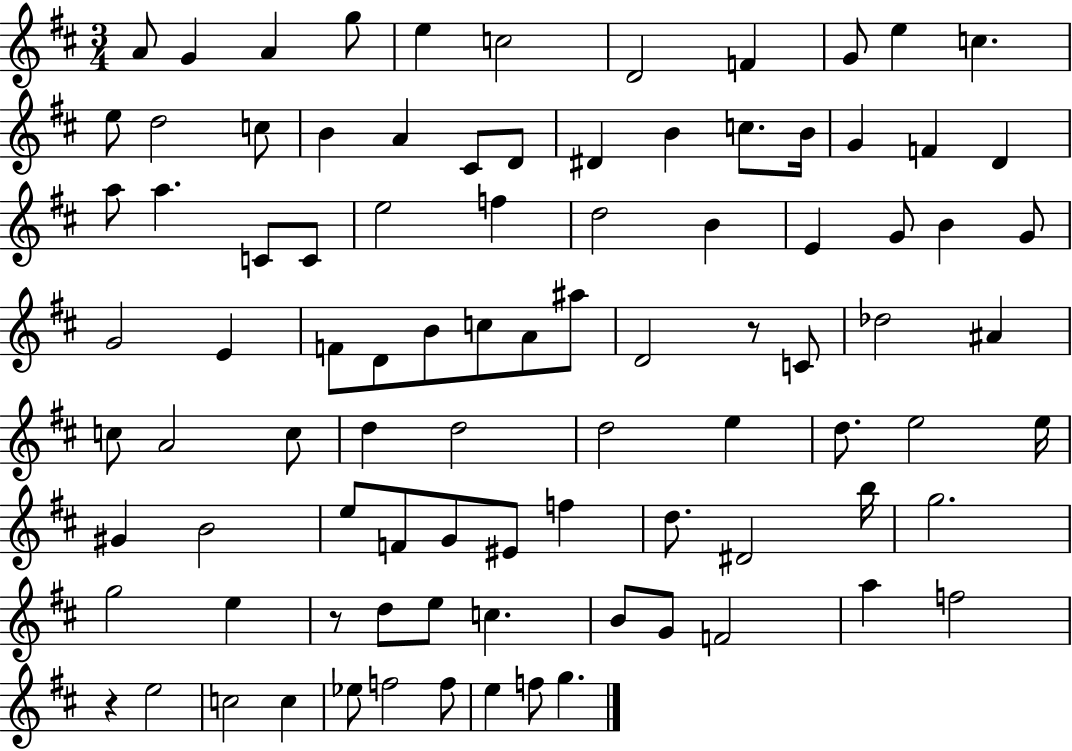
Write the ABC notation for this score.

X:1
T:
M:3/4
L:1/8
K:D
A G2 A2 g | e2 =c4 | D4 =F2 | G e2 =c3 |
e d4 =c | B2 A2 C D | ^D2 B2 =c3/2 B/2 | G2 =F2 D2 |
a a3 =C =C | e4 =f2 | d4 B2 | E2 G B2 G |
G4 E2 | =F D B =c A ^a | D4 z =C | _d4 ^A2 |
=c A4 =c | d2 d4 | d4 e2 | d3/2 e4 e/2 |
^G2 B4 | e =F G ^E =f2 | d3/2 ^D4 b/2 | g6 |
g4 e2 | z d e =c3 | B G =F4 | a2 =f4 |
z2 e4 | =c4 =c2 | _e =f4 =f | e2 =f g3 |]